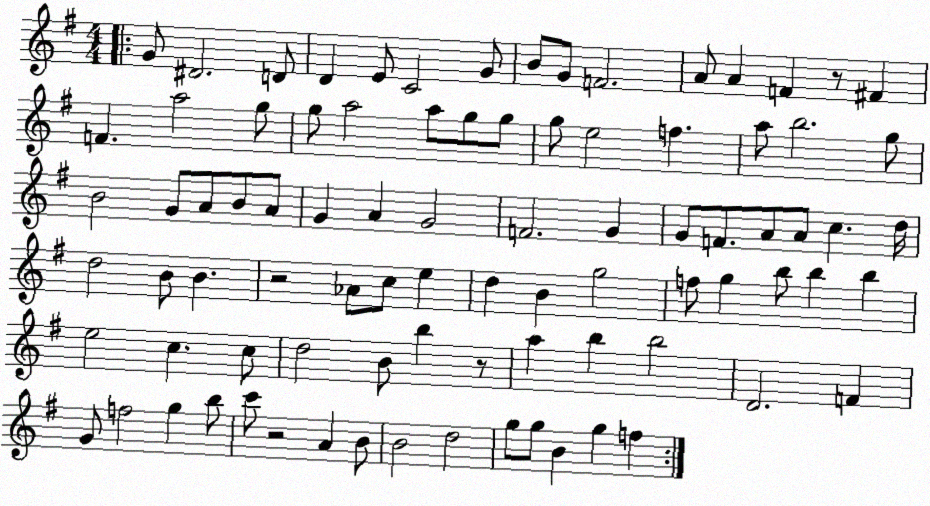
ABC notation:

X:1
T:
M:4/4
L:1/8
K:G
|: G ^D6 =D | D2 E C4 G | B G =F6 | A A2 =F2 z ^F2 |
=F3 a4 g | g a4 a g g | g e4 =f3 | a b6 g |
B4 G A B A | G2 A2 G4 | =F6 G2 | G =F3/2 A A c3 d/2 |
d4 B B3 | z4 _A c e2 | d2 B2 g4 | =f g2 b b2 b2 |
e4 c3 c | d4 B b2 z | a2 b2 b4 | D6 =F2 |
G =f4 g2 b | c' z4 A2 B | B4 d4 | g g B2 g2 =f2 :|